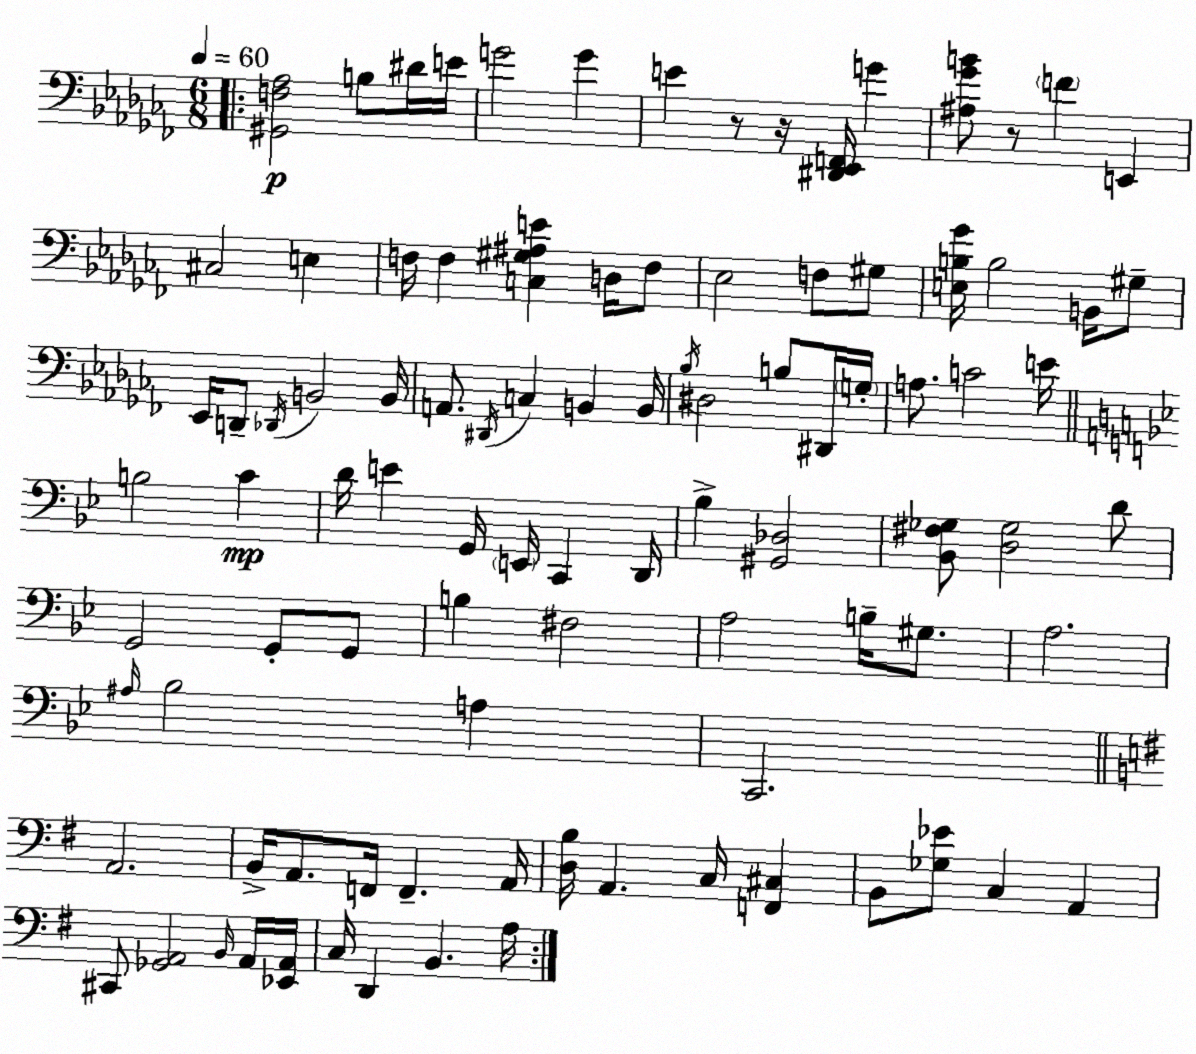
X:1
T:
M:6/8
L:1/8
Q:1/4=60
K:Abm clef=bass
|: !p![^G,,=F,A,]4 =B, ^D/2 =E/2 | =G4 =G2 | =E2 z z/2 [^D,,_E,,=F,,]/2 =G2 | [^A,G=B] z =F2 =E,,2 |
^C,4 =E,2 | =F,/2 =F,2 [=C,^G,^A,=E]2 =D,/2 =F, | E,4 =F, ^G, | [=E,=B,G]/2 =B,4 =B,,/2 !tenuto!^G, |
E,,/2 !tenuto!=D,, {/_D,,/2} =B,,4 =B,,/2 | =A,,3/2 {/^D,,/2} =C,2 =B,,2 =B,,/2 | {/B,/2} ^D,4 =B, ^D,,/2 .=G,/2 | =A,3/2 =C4 =E/2 ||
K:Bb clef=bass
=B,4 !mp!C2 | D/2 =E2 G,,/2 =E,,/2 C,,2 D,,/2 | !accent!B,2 [^G,,_D,]4 | [B,,^F,_G,] [D,_G,]4 D |
G,,4 .G,, G,, | =B,2 ^F,4 | A,4 !tenuto!=B,/2 ^G,3/2 | A,6 |
{^A,/2} B,4 =A,2 | C,,6 ||
K:G clef=bass
A,,6 | !accent!B,,/2 A,,3/2 =F,,/2 !tenuto!=F,,3 A,,/2 | [D,B,]/2 A,,3 C,/2 [=F,,^C,]2 | B,, [_G,_E] C,2 A,,2 |
^C,, [_G,,A,,]4 {B,,/2} A,,/2 [_E,,A,,]/2 | C,/2 D,,2 B,,3 A,/2 :|